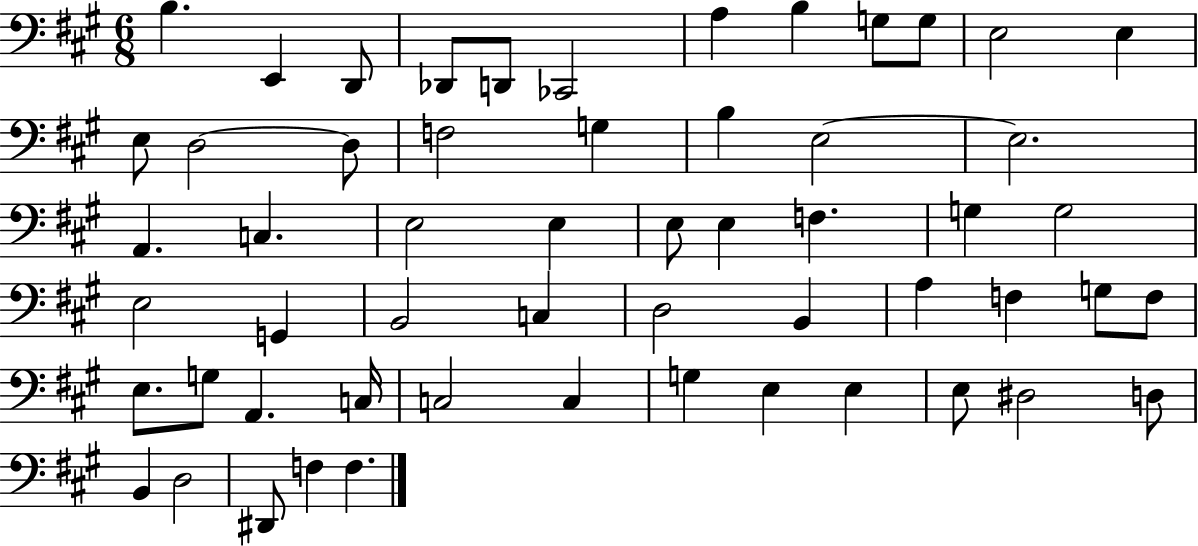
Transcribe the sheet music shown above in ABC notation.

X:1
T:
M:6/8
L:1/8
K:A clef=bass
B,3 E,,2 D,, | _D,, =D,, _C,,4 | A,2 B,2 =G, =G, | E,4 E,2 |
E, D,4- D, | =F,4 =G,2 | B,2 E,4- | E,6 |
A,,3 =C,3 | E,4 E,2 | E, E,2 =F,3 | =G,2 =G,4 |
E,4 =G,,2 | B,,4 =C,2 | D,4 B,,2 | A,2 =F,2 =G, =F, |
E,3/2 =G, A,,3 =C,/2 | =C,4 =C,2 | =G,2 E,2 E,2 | E, ^D,4 =D, |
B,,2 D,4 | ^D,, =F,2 =F,3 |]